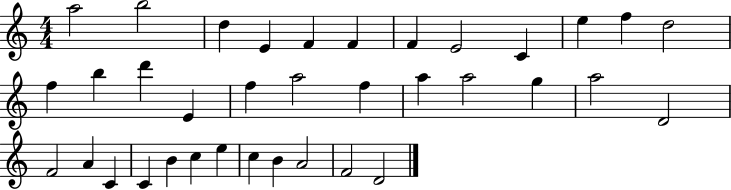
X:1
T:
M:4/4
L:1/8
K:C
a4 b4 | d2 E2 F2 F2 | F2 E4 C2 | e2 f2 d4 |
f2 b2 d'2 E2 | f2 a4 f2 | a2 a4 g2 | a4 D4 |
F4 A2 C2 | C2 B2 c2 e2 | c2 B2 A4 | F4 D4 |]